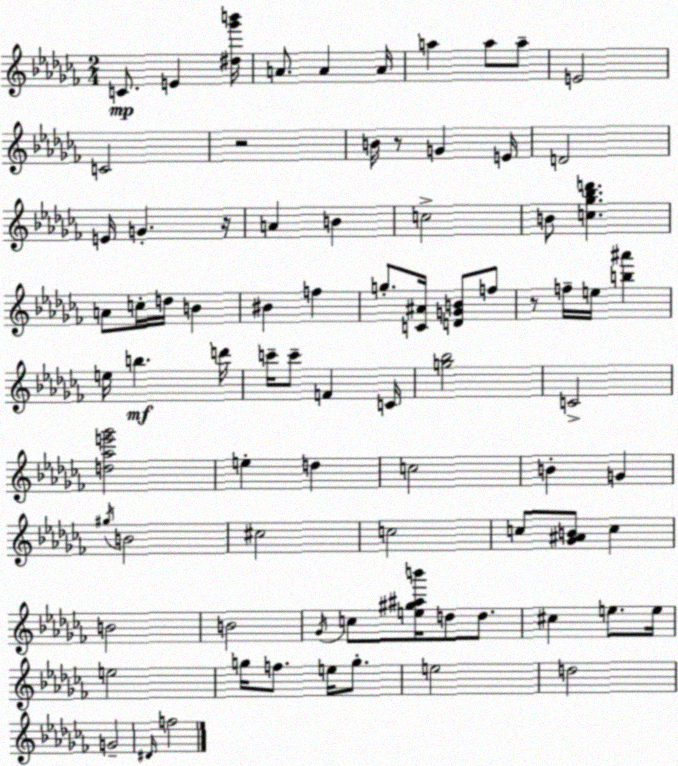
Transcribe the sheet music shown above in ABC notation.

X:1
T:
M:2/4
L:1/8
K:Abm
!mp!=C3/2 =E2 [^dg'=b']/2 | =A3/2 =A2 =A/2 | =a2 =a !tenuto!=a | =E4 |
=C4 | z4 | =B/2 z =G2 =E/2 | =D4 |
=E/2 .=G3 z/2 | =A2 =B2 | !accent!=c4 | =B [=cg_b=d']3 |
=A .=c/2 =d/2 =B2 | ^B2 =f2 | .=g3/2 [=C^A]/2 [=D=G=B] =f | z !tenuto!=f/2 =e/2 [=b^a']2 |
=e/2 !mf!=b3 =d'/2 | !tenuto!=c'/2 !tenuto!=c' =F2 =C/2 | [=gb]4 | !accent!=C4 |
[=da=e'g']4 | .=e2 =d2 | =c4 | .=B2 =G2 |
{/^g/2} =B4 | ^c4 | =c4 | =c [G^A=B] =c2 |
=B4 | =B4 | {/G/2} =c [=e^g^a=b']/2 =d =d3/2 | ^c2 =e3/2 =e/2 |
=e4 | =g/2 =f3/2 =e/2 .=g3/2 | =e4 | =d4 |
!tenuto!=G4 | {^D/2} =f4 |]